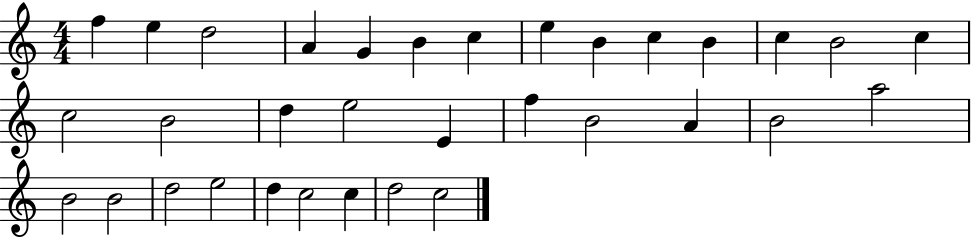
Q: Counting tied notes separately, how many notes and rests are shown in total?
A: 33